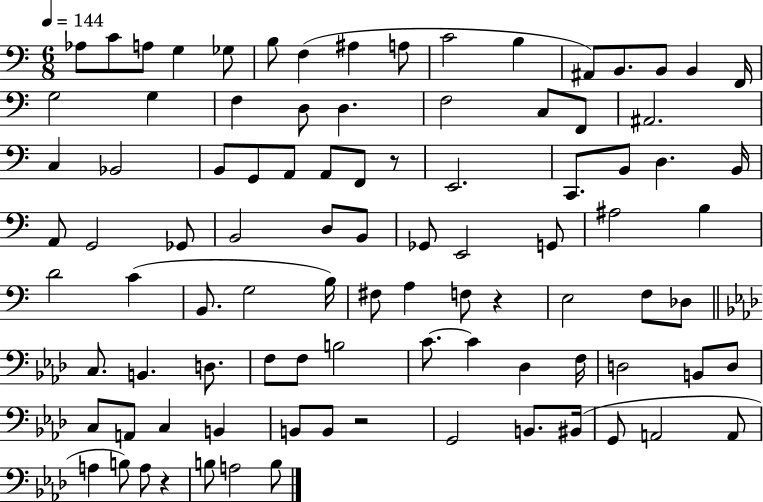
{
  \clef bass
  \numericTimeSignature
  \time 6/8
  \key c \major
  \tempo 4 = 144
  aes8 c'8 a8 g4 ges8 | b8 f4( ais4 a8 | c'2 b4 | ais,8) b,8. b,8 b,4 f,16 | \break g2 g4 | f4 d8 d4. | f2 c8 f,8 | ais,2. | \break c4 bes,2 | b,8 g,8 a,8 a,8 f,8 r8 | e,2. | c,8. b,8 d4. b,16 | \break a,8 g,2 ges,8 | b,2 d8 b,8 | ges,8 e,2 g,8 | ais2 b4 | \break d'2 c'4( | b,8. g2 b16) | fis8 a4 f8 r4 | e2 f8 des8 | \break \bar "||" \break \key f \minor c8. b,4. d8. | f8 f8 b2 | c'8.~ c'4 des4 f16 | d2 b,8 d8 | \break c8 a,8 c4 b,4 | b,8 b,8 r2 | g,2 b,8. bis,16( | g,8 a,2 a,8 | \break a4 b8) a8 r4 | b8 a2 b8 | \bar "|."
}